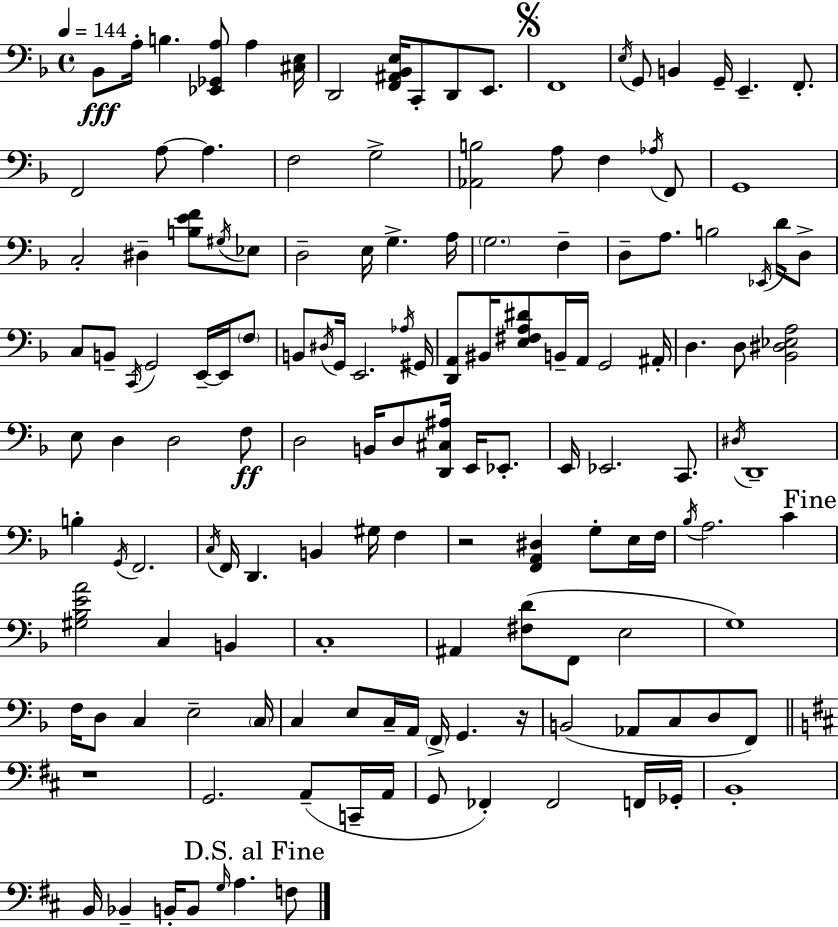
Bb2/e A3/s B3/q. [Eb2,Gb2,A3]/e A3/q [C#3,E3]/s D2/h [F2,A#2,Bb2,E3]/s C2/e D2/e E2/e. F2/w {E3/s} G2/e B2/q G2/s E2/q. F2/e. F2/h A3/e A3/q. F3/h G3/h [Ab2,B3]/h A3/e F3/q {Ab3/s} F2/e G2/w C3/h D#3/q [B3,E4,F4]/e {G#3/s} Eb3/e D3/h E3/s G3/q. A3/s G3/h. F3/q D3/e A3/e. B3/h {Eb2/s} D4/s D3/e C3/e B2/e {C2/s} G2/h E2/s E2/s F3/e B2/e {D#3/s} G2/s E2/h. {Ab3/s} G#2/s [D2,A2]/e B#2/s [E3,F#3,A3,D#4]/e B2/s A2/s G2/h A#2/s D3/q. D3/e [Bb2,D#3,Eb3,A3]/h E3/e D3/q D3/h F3/e D3/h B2/s D3/e [D2,C#3,A#3]/s E2/s Eb2/e. E2/s Eb2/h. C2/e. {D#3/s} D2/w B3/q {G2/s} F2/h. {C3/s} F2/s D2/q. B2/q G#3/s F3/q R/h [F2,A2,D#3]/q G3/e E3/s F3/s {Bb3/s} A3/h. C4/q [G#3,Bb3,E4,A4]/h C3/q B2/q C3/w A#2/q [F#3,D4]/e F2/e E3/h G3/w F3/s D3/e C3/q E3/h C3/s C3/q E3/e C3/s A2/s F2/s G2/q. R/s B2/h Ab2/e C3/e D3/e F2/e R/w G2/h. A2/e C2/s A2/s G2/e Fb2/q Fb2/h F2/s Gb2/s B2/w B2/s Bb2/q B2/s B2/e {G3/s} A3/q. F3/e